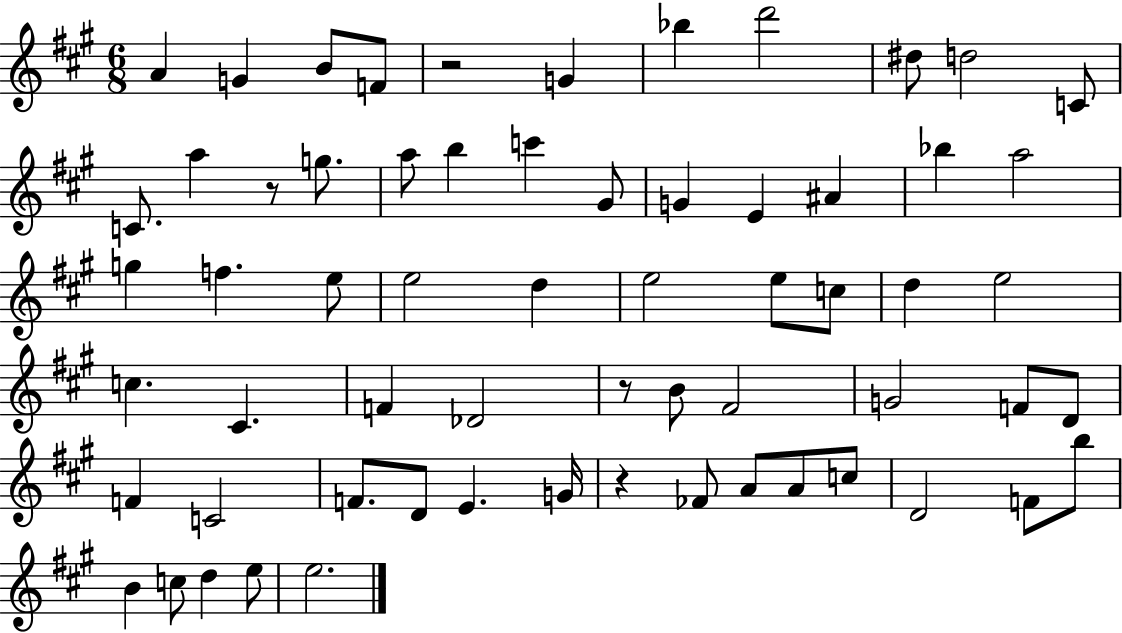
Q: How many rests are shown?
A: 4